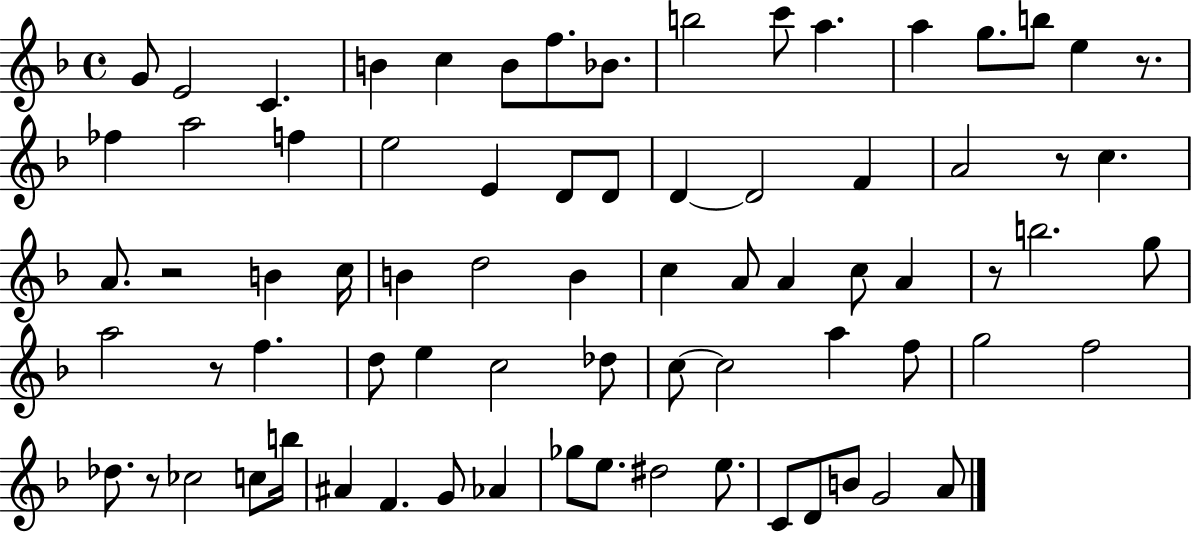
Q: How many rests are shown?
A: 6